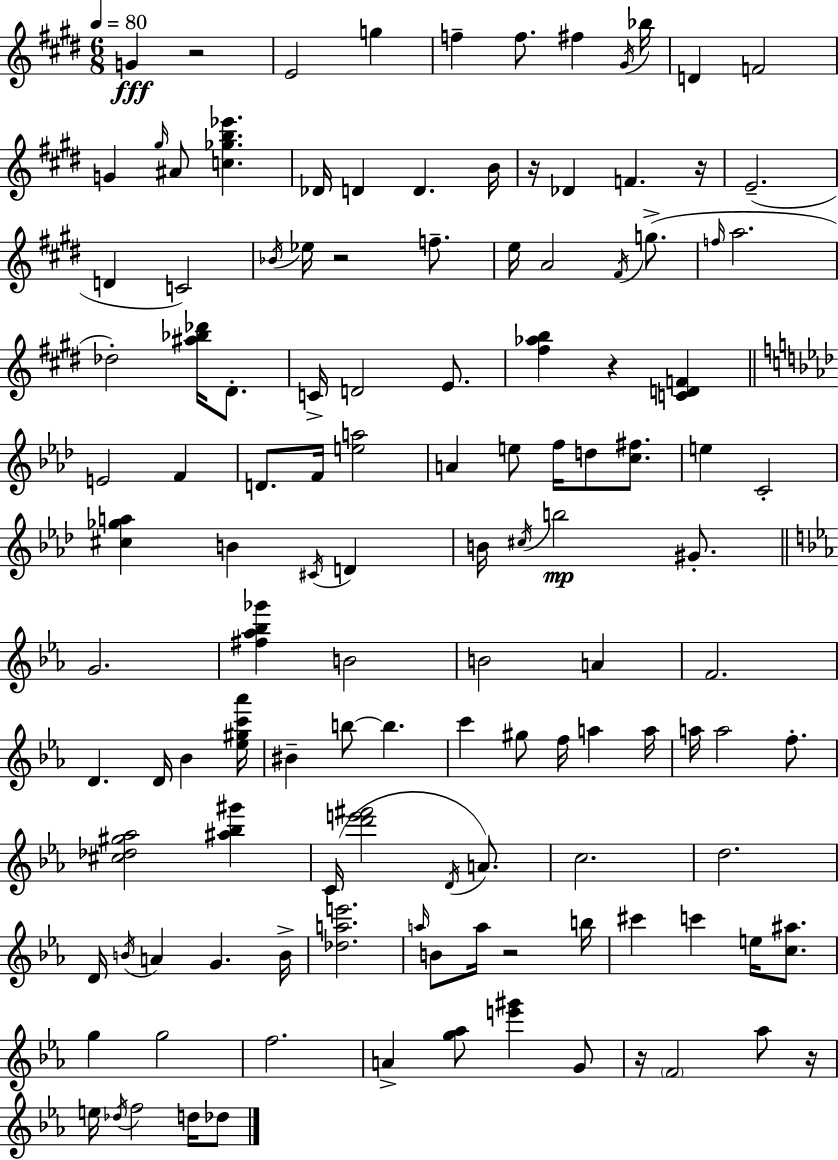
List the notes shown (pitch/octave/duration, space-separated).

G4/q R/h E4/h G5/q F5/q F5/e. F#5/q {G#4/s} Bb5/s D4/q F4/h G4/q {G#5/s} A#4/e [C5,Gb5,B5,Eb6]/q. Db4/s D4/q D4/q. B4/s R/s Db4/q F4/q. R/s E4/h. D4/q C4/h {Bb4/s} Eb5/s R/h F5/e. E5/s A4/h {F#4/s} G5/e. {F5/s} A5/h. Db5/h [A#5,Bb5,Db6]/s D#4/e. C4/s D4/h E4/e. [F#5,Ab5,B5]/q R/q [C4,D4,F4]/q E4/h F4/q D4/e. F4/s [E5,A5]/h A4/q E5/e F5/s D5/e [C5,F#5]/e. E5/q C4/h [C#5,Gb5,A5]/q B4/q {C#4/s} D4/q B4/s {C#5/s} B5/h G#4/e. G4/h. [F#5,Ab5,Bb5,Gb6]/q B4/h B4/h A4/q F4/h. D4/q. D4/s Bb4/q [Eb5,G#5,C6,Ab6]/s B#4/q B5/e B5/q. C6/q G#5/e F5/s A5/q A5/s A5/s A5/h F5/e. [C#5,Db5,G#5,Ab5]/h [A#5,Bb5,G#6]/q C4/s [D6,E6,F#6]/h {D4/s} A4/e. C5/h. D5/h. D4/s {B4/s} A4/q G4/q. B4/s [Db5,A5,E6]/h. {A5/s} B4/e A5/s R/h B5/s C#6/q C6/q E5/s [C5,A#5]/e. G5/q G5/h F5/h. A4/q [G5,Ab5]/e [E6,G#6]/q G4/e R/s F4/h Ab5/e R/s E5/s {Db5/s} F5/h D5/s Db5/e